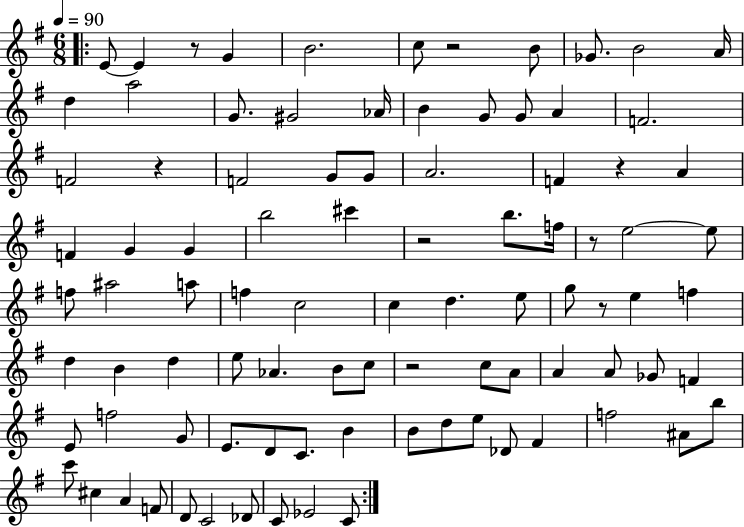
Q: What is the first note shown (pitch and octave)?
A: E4